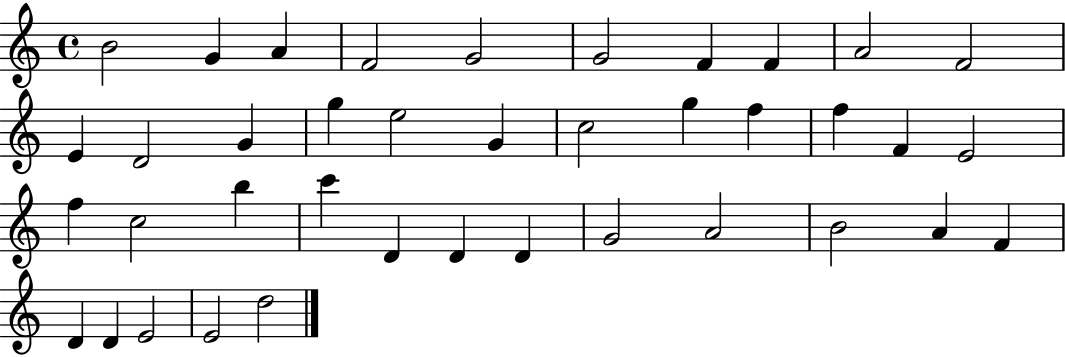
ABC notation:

X:1
T:
M:C
L:1/8
K:C
B4 G2 A2 | F4 G4 | G4 F2 F2 | A4 F4 |
E2 D4 G2 | g2 e4 G2 | c4 g2 f2 | f2 F2 E4 |
f2 c4 b2 | c'2 D2 D2 D2 | G4 A4 | B4 A2 F2 |
D2 D2 E4 | E4 d4 |]